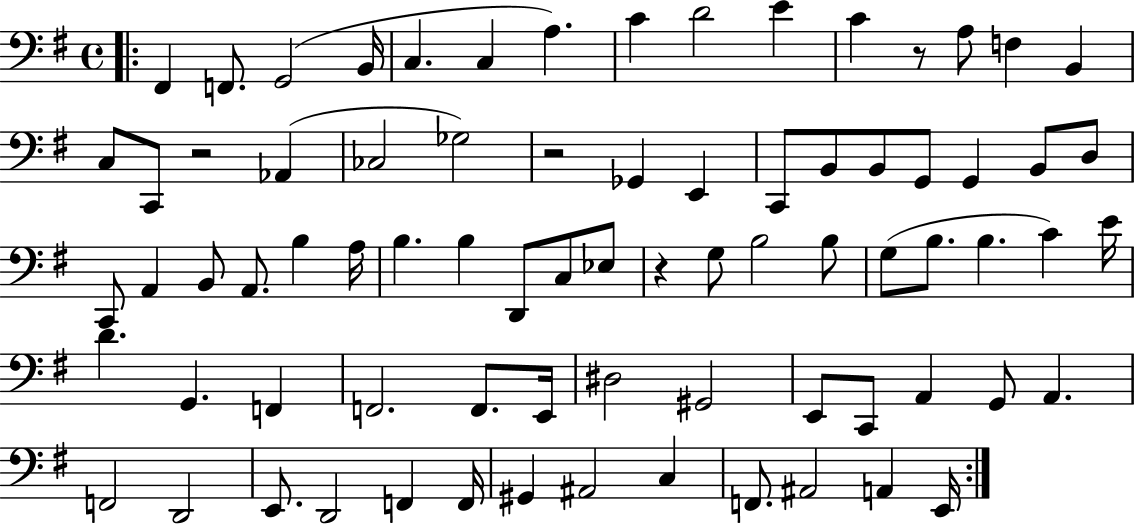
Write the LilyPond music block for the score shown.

{
  \clef bass
  \time 4/4
  \defaultTimeSignature
  \key g \major
  \repeat volta 2 { \bar ".|:" fis,4 f,8. g,2( b,16 | c4. c4 a4.) | c'4 d'2 e'4 | c'4 r8 a8 f4 b,4 | \break c8 c,8 r2 aes,4( | ces2 ges2) | r2 ges,4 e,4 | c,8 b,8 b,8 g,8 g,4 b,8 d8 | \break c,8 a,4 b,8 a,8. b4 a16 | b4. b4 d,8 c8 ees8 | r4 g8 b2 b8 | g8( b8. b4. c'4) e'16 | \break d'4. g,4. f,4 | f,2. f,8. e,16 | dis2 gis,2 | e,8 c,8 a,4 g,8 a,4. | \break f,2 d,2 | e,8. d,2 f,4 f,16 | gis,4 ais,2 c4 | f,8. ais,2 a,4 e,16 | \break }
}